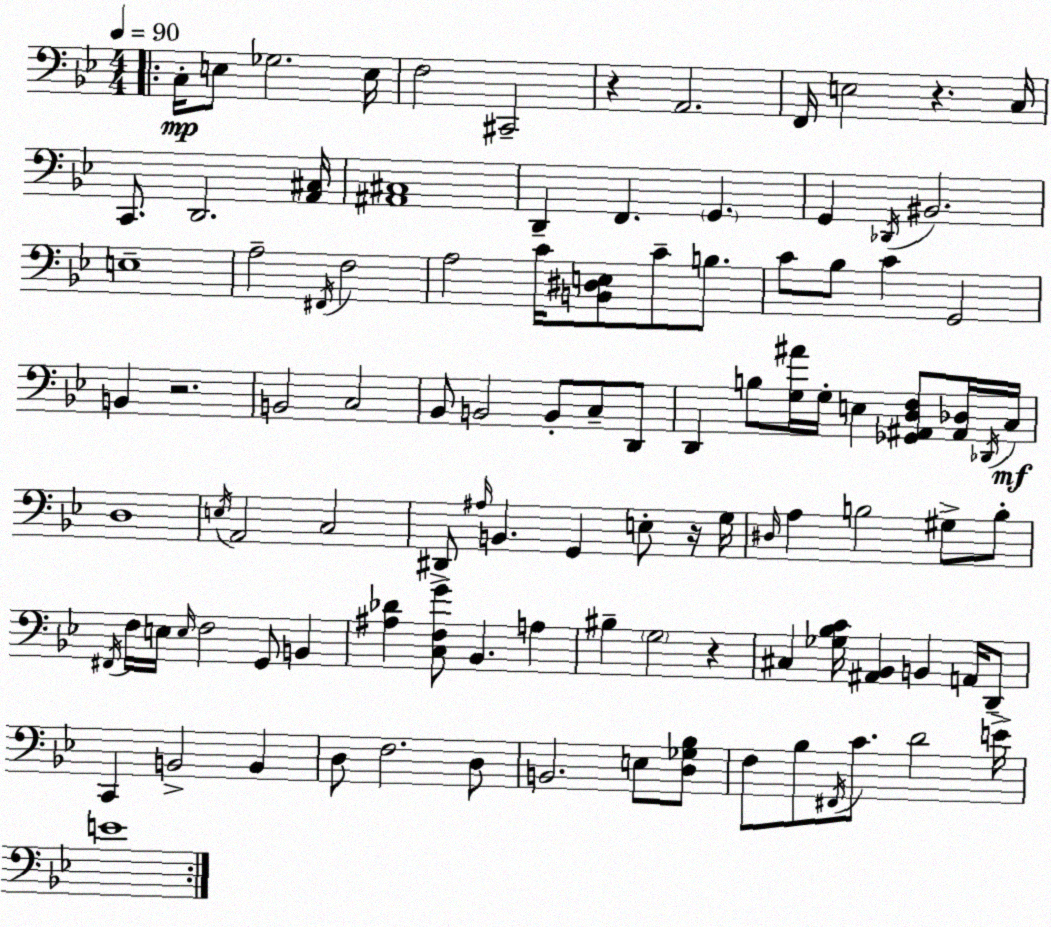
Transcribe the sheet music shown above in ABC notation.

X:1
T:
M:4/4
L:1/8
Q:1/4=90
K:Gm clef=bass
|: !mp!.C,/2 =E, _G,6 =E,/2 | F,4 !tenuto!^C,,4 | z2 A,,6 | F,,/2 =E,4 z3 C,/2 |
C,,3/2 D,,6 [A,,^C,]/2 | [^A,,^C,]8 | !tenuto!D,,2 F,,3 G,,3 | G,,2 {/_D,,/2} ^B,,6 |
!tenuto!=E,8 | !tenuto!A,4 {/^F,,/2} =F,4 | A,4 C/2 [=B,,^D,=E,] !tenuto!C =B,3/2 | C B, C2 G,,4 |
=B,,2 z6 | =B,,4 C,4 | B,, =B,,4 .=B,, !tenuto!C, D,, | D,,2 =B, [G,^A]/2 .G,/2 =E,2 [_G,,^A,,D,F,] [^A,,_D,]/2 {/_D,,/2} !mf!C,/2 |
D,8 | {/=E,/2} A,,4 C,4 | !accent!^D,, {^A,/2} =B,,3 G,,2 .=E, z/2 G,/2 | {^D,/2} A,2 =B,4 !accent!^G, .=B, |
{/^F,,/2} =F,/2 =E,/2 {=E,/2} =F,4 G,, =B,,2 | [^A,_D]2 [C,F,G] B,,3 =A,2 | !tenuto!^B,2 G,4 z2 | ^C,2 [_G,B,=C]/2 [^A,,B,,]2 =B,,2 =A,,/2 !tenuto!D,, |
C,,2 !accent!=B,,4 =B,,2 | D, F,6 D, | =B,,6 =E, [D,_G,_B,] | F, B, {/^F,,/2} C3/2 D4 !accent!=E/2 |
=E8 :|